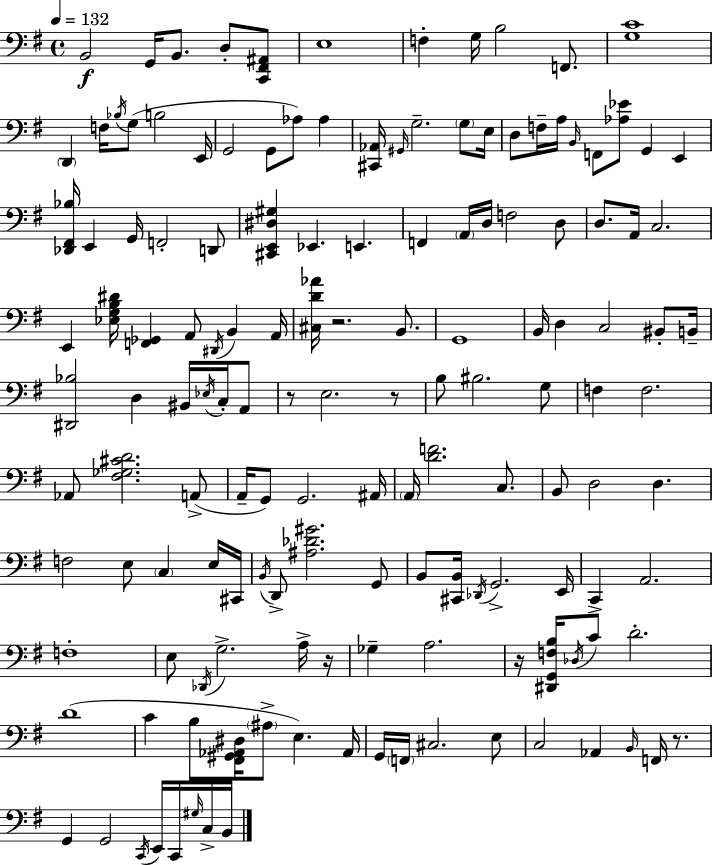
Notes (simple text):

B2/h G2/s B2/e. D3/e [C2,F#2,A#2]/e E3/w F3/q G3/s B3/h F2/e. [G3,C4]/w D2/q F3/s {Bb3/s} G3/e B3/h E2/s G2/h G2/e Ab3/e Ab3/q [C#2,Ab2]/s {G#2/s} G3/h. G3/e E3/s D3/e F3/s A3/s {B2/s} F2/e [Ab3,Eb4]/e G2/q E2/q [Db2,F#2,Bb3]/s E2/q G2/s F2/h D2/e [C#2,E2,D#3,G#3]/q Eb2/q. E2/q. F2/q A2/s D3/s F3/h D3/e D3/e. A2/s C3/h. E2/q [Eb3,G3,B3,D#4]/s [F2,Gb2]/q A2/e {D#2/s} B2/q A2/s [C#3,D4,Ab4]/s R/h. B2/e. G2/w B2/s D3/q C3/h B#2/e B2/s [D#2,Bb3]/h D3/q B#2/s {Eb3/s} C3/s A2/e R/e E3/h. R/e B3/e B#3/h. G3/e F3/q F3/h. Ab2/e [F#3,Gb3,C#4,D4]/h. A2/e A2/s G2/e G2/h. A#2/s A2/s [D4,F4]/h. C3/e. B2/e D3/h D3/q. F3/h E3/e C3/q E3/s C#2/s {B2/s} D2/e [A#3,Db4,G#4]/h. G2/e B2/e [C#2,B2]/s {Db2/s} G2/h. E2/s C2/q A2/h. F3/w E3/e {Db2/s} G3/h. A3/s R/s Gb3/q A3/h. R/s [D#2,G2,F3,B3]/s {Db3/s} C4/e D4/h. D4/w C4/q B3/e [F#2,G#2,Ab2,D#3]/s A#3/e E3/q. Ab2/s G2/s F2/s C#3/h. E3/e C3/h Ab2/q {B2/s} F2/s R/e. G2/q G2/h {C2/s} E2/s C2/s {G#3/s} C3/s B2/s